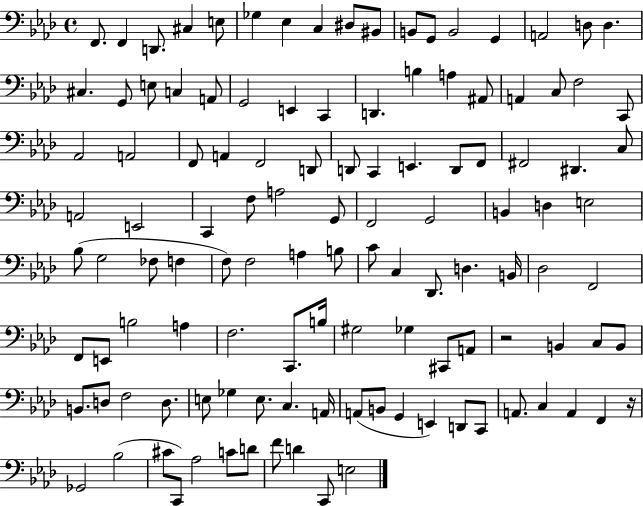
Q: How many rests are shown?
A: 2